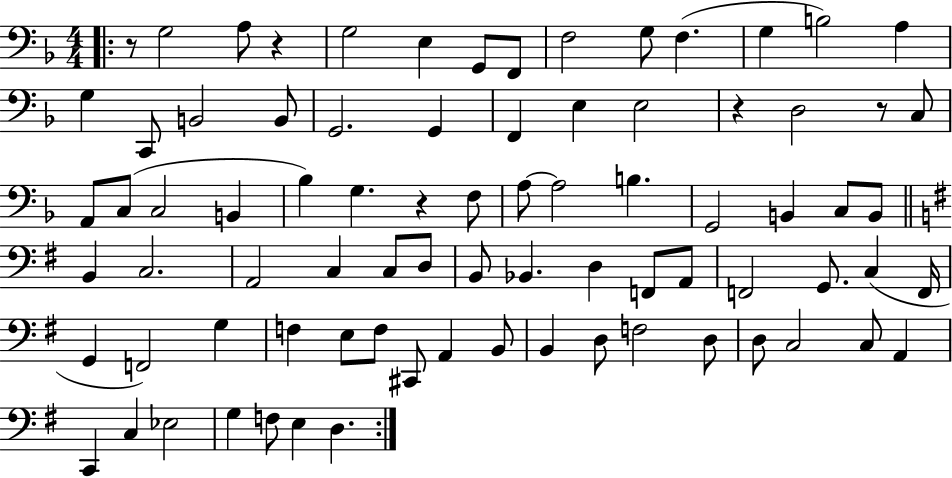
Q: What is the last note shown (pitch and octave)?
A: D3